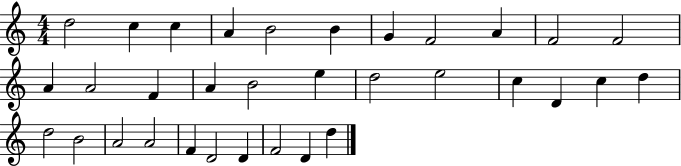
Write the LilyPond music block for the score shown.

{
  \clef treble
  \numericTimeSignature
  \time 4/4
  \key c \major
  d''2 c''4 c''4 | a'4 b'2 b'4 | g'4 f'2 a'4 | f'2 f'2 | \break a'4 a'2 f'4 | a'4 b'2 e''4 | d''2 e''2 | c''4 d'4 c''4 d''4 | \break d''2 b'2 | a'2 a'2 | f'4 d'2 d'4 | f'2 d'4 d''4 | \break \bar "|."
}